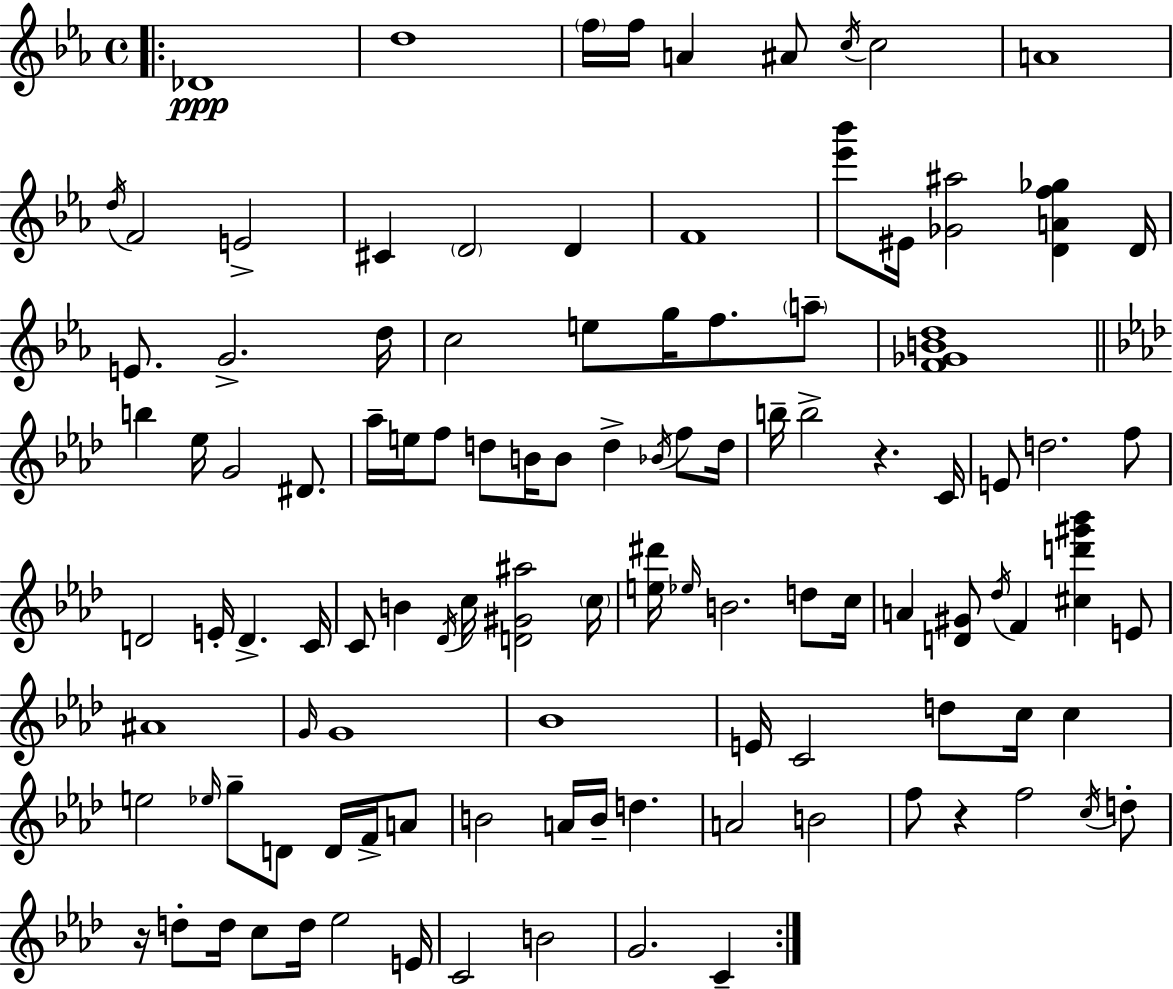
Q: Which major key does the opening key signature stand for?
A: Eb major